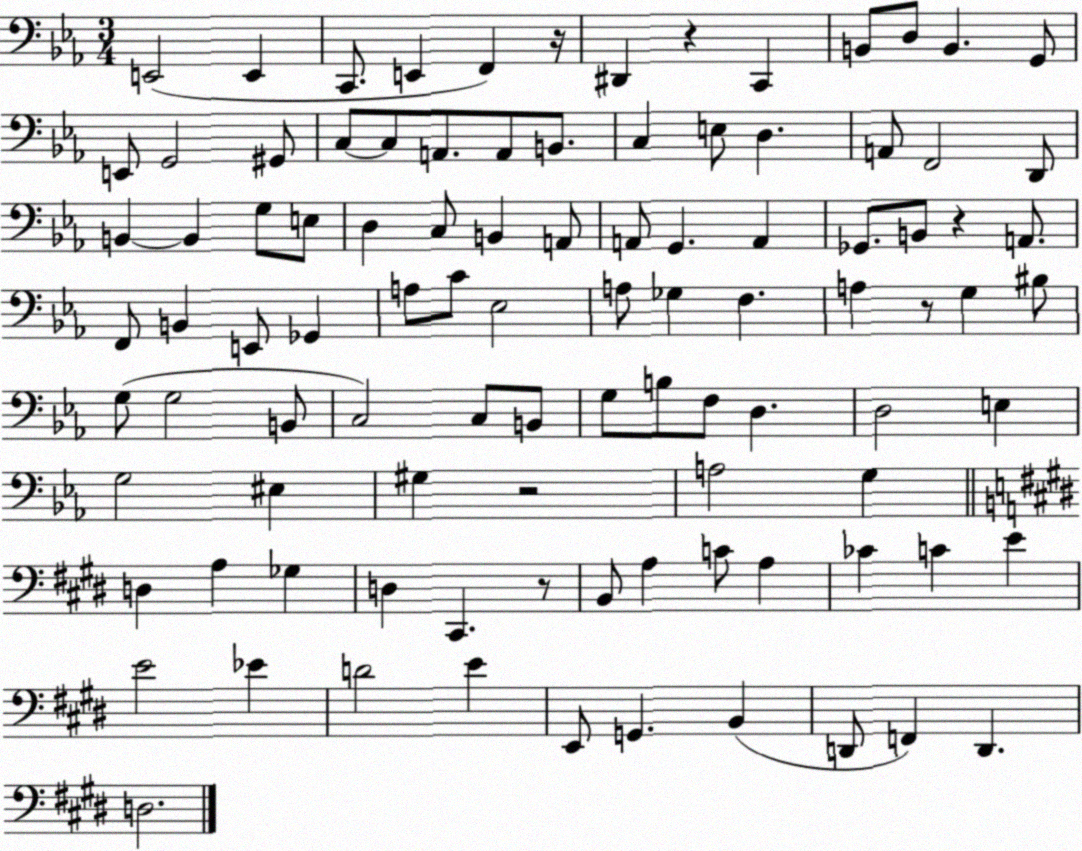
X:1
T:
M:3/4
L:1/8
K:Eb clef=bass
(=E,,4 =E,,2 | C,,3/2 =E,,2 F,,2) z/2 | ^D,,2 z2 C,,2 | =B,, D, =B,,3 G,, |
=E,, G,,4 ^G,, | C,- C, =A,,3/2 =A,, =B,,3/2 | C,2 =E, D,3 | =A,, F,,4 D,, |
=B,,2- =B,,2 G, =E, | D,2 C, =B,,2 =A,, | =A,, G,,3 =A,,2 | _G,,3/2 =B,, z2 =A,,3/2 |
F,, =B,,2 =E,, _G,,2 | =A, C E,4 | =A, _G,2 F,3 | =A,2 z G,2 ^B, |
(G, G,4 =B,, | C,4) C, =B,, | G, =B, F, D,3 | D,4 =E,2 |
G,4 ^E,2 | ^G,2 z4 | =A,4 G,2 ||
K:E clef=bass
=D,2 A,2 _G,2 | =D,2 C,,3 z | B,, A,2 =C A,2 | _C2 =C2 E2 |
E4 _E2 | =D4 E2 | E,, =G,,3 (B,,2 | =D,, =F,,2) =D,,3 |
=D,6 |]